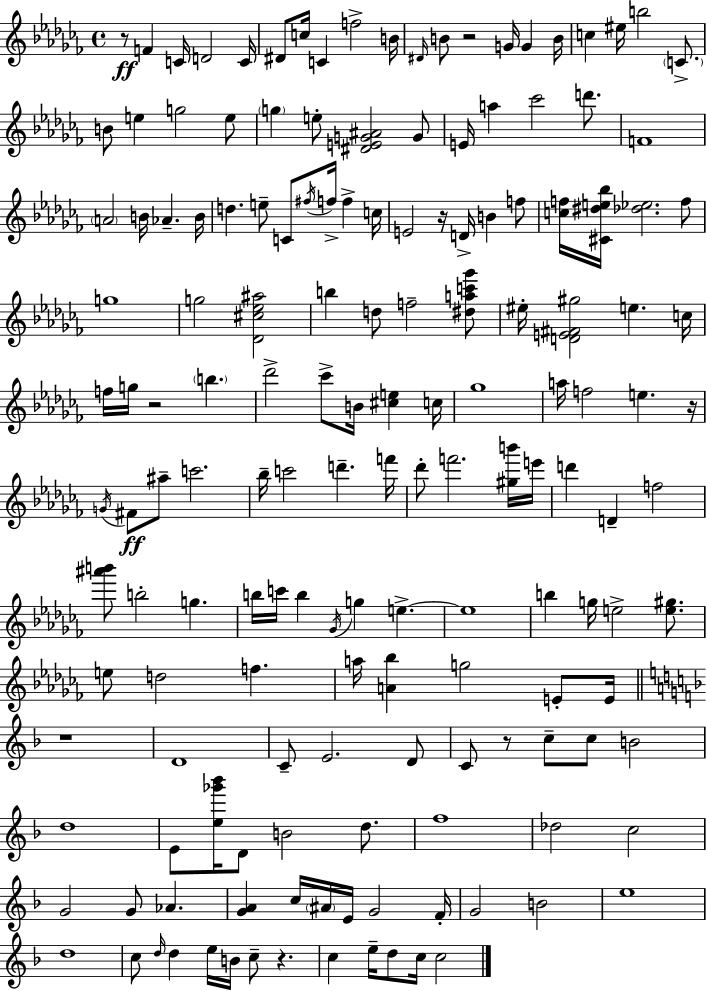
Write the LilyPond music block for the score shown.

{
  \clef treble
  \time 4/4
  \defaultTimeSignature
  \key aes \minor
  r8\ff f'4 c'16 d'2 c'16 | dis'8 c''16 c'4 f''2-> b'16 | \grace { dis'16 } b'8 r2 g'16 g'4 b'16 | c''4 eis''16 b''2 \parenthesize c'8.-> | \break b'8 e''4 g''2 e''8 | \parenthesize g''4 e''8-. <dis' e' g' ais'>2 g'8 | e'16 a''4 ces'''2 d'''8. | f'1 | \break \parenthesize a'2 b'16 aes'4.-- b'16 | d''4. e''8-- c'8 \acciaccatura { fis''16 } f''16-> f''4-> c''16 | e'2 r16 d'16-> b'4 f''8 | <c'' f''>16 <cis' dis'' e'' bes''>16 <des'' ees''>2. f''8 | \break g''1 | g''2 <des' cis'' ees'' ais''>2 | b''4 d''8 f''2-- <dis'' a'' c''' ges'''>8 | eis''16-. <d' e' fis' gis''>2 e''4. c''16 | \break f''16 g''16 r2 \parenthesize b''4. | des'''2-> ces'''8-> b'16 <cis'' e''>4 c''16 | ges''1 | a''16 f''2 e''4. r16 | \break \acciaccatura { g'16 } fis'8\ff ais''8-- c'''2. | bes''16-- c'''2 d'''4.-- f'''16 | des'''8-. f'''2. <gis'' b'''>16 e'''16 | d'''4 d'4-- f''2 | \break <ais''' b'''>8 b''2-. g''4. | b''16 c'''16 b''4 \acciaccatura { ges'16 } g''4 e''4.->~ | e''1 | b''4 g''16 e''2-> <e'' gis''>8. | \break e''8 d''2 f''4. | a''16 <a' bes''>4 g''2 e'8-. e'16 | \bar "||" \break \key f \major r1 | d'1 | c'8-- e'2. d'8 | c'8 r8 c''8-- c''8 b'2 | \break d''1 | e'8 <e'' ges''' bes'''>16 d'8 b'2 d''8. | f''1 | des''2 c''2 | \break g'2 g'8 aes'4. | <g' a'>4 c''16 \parenthesize ais'16 e'16 g'2 f'16-. | g'2 b'2 | e''1 | \break d''1 | c''8 \grace { d''16 } d''4 e''16 b'16 c''8-- r4. | c''4 e''16-- d''8 c''16 c''2 | \bar "|."
}